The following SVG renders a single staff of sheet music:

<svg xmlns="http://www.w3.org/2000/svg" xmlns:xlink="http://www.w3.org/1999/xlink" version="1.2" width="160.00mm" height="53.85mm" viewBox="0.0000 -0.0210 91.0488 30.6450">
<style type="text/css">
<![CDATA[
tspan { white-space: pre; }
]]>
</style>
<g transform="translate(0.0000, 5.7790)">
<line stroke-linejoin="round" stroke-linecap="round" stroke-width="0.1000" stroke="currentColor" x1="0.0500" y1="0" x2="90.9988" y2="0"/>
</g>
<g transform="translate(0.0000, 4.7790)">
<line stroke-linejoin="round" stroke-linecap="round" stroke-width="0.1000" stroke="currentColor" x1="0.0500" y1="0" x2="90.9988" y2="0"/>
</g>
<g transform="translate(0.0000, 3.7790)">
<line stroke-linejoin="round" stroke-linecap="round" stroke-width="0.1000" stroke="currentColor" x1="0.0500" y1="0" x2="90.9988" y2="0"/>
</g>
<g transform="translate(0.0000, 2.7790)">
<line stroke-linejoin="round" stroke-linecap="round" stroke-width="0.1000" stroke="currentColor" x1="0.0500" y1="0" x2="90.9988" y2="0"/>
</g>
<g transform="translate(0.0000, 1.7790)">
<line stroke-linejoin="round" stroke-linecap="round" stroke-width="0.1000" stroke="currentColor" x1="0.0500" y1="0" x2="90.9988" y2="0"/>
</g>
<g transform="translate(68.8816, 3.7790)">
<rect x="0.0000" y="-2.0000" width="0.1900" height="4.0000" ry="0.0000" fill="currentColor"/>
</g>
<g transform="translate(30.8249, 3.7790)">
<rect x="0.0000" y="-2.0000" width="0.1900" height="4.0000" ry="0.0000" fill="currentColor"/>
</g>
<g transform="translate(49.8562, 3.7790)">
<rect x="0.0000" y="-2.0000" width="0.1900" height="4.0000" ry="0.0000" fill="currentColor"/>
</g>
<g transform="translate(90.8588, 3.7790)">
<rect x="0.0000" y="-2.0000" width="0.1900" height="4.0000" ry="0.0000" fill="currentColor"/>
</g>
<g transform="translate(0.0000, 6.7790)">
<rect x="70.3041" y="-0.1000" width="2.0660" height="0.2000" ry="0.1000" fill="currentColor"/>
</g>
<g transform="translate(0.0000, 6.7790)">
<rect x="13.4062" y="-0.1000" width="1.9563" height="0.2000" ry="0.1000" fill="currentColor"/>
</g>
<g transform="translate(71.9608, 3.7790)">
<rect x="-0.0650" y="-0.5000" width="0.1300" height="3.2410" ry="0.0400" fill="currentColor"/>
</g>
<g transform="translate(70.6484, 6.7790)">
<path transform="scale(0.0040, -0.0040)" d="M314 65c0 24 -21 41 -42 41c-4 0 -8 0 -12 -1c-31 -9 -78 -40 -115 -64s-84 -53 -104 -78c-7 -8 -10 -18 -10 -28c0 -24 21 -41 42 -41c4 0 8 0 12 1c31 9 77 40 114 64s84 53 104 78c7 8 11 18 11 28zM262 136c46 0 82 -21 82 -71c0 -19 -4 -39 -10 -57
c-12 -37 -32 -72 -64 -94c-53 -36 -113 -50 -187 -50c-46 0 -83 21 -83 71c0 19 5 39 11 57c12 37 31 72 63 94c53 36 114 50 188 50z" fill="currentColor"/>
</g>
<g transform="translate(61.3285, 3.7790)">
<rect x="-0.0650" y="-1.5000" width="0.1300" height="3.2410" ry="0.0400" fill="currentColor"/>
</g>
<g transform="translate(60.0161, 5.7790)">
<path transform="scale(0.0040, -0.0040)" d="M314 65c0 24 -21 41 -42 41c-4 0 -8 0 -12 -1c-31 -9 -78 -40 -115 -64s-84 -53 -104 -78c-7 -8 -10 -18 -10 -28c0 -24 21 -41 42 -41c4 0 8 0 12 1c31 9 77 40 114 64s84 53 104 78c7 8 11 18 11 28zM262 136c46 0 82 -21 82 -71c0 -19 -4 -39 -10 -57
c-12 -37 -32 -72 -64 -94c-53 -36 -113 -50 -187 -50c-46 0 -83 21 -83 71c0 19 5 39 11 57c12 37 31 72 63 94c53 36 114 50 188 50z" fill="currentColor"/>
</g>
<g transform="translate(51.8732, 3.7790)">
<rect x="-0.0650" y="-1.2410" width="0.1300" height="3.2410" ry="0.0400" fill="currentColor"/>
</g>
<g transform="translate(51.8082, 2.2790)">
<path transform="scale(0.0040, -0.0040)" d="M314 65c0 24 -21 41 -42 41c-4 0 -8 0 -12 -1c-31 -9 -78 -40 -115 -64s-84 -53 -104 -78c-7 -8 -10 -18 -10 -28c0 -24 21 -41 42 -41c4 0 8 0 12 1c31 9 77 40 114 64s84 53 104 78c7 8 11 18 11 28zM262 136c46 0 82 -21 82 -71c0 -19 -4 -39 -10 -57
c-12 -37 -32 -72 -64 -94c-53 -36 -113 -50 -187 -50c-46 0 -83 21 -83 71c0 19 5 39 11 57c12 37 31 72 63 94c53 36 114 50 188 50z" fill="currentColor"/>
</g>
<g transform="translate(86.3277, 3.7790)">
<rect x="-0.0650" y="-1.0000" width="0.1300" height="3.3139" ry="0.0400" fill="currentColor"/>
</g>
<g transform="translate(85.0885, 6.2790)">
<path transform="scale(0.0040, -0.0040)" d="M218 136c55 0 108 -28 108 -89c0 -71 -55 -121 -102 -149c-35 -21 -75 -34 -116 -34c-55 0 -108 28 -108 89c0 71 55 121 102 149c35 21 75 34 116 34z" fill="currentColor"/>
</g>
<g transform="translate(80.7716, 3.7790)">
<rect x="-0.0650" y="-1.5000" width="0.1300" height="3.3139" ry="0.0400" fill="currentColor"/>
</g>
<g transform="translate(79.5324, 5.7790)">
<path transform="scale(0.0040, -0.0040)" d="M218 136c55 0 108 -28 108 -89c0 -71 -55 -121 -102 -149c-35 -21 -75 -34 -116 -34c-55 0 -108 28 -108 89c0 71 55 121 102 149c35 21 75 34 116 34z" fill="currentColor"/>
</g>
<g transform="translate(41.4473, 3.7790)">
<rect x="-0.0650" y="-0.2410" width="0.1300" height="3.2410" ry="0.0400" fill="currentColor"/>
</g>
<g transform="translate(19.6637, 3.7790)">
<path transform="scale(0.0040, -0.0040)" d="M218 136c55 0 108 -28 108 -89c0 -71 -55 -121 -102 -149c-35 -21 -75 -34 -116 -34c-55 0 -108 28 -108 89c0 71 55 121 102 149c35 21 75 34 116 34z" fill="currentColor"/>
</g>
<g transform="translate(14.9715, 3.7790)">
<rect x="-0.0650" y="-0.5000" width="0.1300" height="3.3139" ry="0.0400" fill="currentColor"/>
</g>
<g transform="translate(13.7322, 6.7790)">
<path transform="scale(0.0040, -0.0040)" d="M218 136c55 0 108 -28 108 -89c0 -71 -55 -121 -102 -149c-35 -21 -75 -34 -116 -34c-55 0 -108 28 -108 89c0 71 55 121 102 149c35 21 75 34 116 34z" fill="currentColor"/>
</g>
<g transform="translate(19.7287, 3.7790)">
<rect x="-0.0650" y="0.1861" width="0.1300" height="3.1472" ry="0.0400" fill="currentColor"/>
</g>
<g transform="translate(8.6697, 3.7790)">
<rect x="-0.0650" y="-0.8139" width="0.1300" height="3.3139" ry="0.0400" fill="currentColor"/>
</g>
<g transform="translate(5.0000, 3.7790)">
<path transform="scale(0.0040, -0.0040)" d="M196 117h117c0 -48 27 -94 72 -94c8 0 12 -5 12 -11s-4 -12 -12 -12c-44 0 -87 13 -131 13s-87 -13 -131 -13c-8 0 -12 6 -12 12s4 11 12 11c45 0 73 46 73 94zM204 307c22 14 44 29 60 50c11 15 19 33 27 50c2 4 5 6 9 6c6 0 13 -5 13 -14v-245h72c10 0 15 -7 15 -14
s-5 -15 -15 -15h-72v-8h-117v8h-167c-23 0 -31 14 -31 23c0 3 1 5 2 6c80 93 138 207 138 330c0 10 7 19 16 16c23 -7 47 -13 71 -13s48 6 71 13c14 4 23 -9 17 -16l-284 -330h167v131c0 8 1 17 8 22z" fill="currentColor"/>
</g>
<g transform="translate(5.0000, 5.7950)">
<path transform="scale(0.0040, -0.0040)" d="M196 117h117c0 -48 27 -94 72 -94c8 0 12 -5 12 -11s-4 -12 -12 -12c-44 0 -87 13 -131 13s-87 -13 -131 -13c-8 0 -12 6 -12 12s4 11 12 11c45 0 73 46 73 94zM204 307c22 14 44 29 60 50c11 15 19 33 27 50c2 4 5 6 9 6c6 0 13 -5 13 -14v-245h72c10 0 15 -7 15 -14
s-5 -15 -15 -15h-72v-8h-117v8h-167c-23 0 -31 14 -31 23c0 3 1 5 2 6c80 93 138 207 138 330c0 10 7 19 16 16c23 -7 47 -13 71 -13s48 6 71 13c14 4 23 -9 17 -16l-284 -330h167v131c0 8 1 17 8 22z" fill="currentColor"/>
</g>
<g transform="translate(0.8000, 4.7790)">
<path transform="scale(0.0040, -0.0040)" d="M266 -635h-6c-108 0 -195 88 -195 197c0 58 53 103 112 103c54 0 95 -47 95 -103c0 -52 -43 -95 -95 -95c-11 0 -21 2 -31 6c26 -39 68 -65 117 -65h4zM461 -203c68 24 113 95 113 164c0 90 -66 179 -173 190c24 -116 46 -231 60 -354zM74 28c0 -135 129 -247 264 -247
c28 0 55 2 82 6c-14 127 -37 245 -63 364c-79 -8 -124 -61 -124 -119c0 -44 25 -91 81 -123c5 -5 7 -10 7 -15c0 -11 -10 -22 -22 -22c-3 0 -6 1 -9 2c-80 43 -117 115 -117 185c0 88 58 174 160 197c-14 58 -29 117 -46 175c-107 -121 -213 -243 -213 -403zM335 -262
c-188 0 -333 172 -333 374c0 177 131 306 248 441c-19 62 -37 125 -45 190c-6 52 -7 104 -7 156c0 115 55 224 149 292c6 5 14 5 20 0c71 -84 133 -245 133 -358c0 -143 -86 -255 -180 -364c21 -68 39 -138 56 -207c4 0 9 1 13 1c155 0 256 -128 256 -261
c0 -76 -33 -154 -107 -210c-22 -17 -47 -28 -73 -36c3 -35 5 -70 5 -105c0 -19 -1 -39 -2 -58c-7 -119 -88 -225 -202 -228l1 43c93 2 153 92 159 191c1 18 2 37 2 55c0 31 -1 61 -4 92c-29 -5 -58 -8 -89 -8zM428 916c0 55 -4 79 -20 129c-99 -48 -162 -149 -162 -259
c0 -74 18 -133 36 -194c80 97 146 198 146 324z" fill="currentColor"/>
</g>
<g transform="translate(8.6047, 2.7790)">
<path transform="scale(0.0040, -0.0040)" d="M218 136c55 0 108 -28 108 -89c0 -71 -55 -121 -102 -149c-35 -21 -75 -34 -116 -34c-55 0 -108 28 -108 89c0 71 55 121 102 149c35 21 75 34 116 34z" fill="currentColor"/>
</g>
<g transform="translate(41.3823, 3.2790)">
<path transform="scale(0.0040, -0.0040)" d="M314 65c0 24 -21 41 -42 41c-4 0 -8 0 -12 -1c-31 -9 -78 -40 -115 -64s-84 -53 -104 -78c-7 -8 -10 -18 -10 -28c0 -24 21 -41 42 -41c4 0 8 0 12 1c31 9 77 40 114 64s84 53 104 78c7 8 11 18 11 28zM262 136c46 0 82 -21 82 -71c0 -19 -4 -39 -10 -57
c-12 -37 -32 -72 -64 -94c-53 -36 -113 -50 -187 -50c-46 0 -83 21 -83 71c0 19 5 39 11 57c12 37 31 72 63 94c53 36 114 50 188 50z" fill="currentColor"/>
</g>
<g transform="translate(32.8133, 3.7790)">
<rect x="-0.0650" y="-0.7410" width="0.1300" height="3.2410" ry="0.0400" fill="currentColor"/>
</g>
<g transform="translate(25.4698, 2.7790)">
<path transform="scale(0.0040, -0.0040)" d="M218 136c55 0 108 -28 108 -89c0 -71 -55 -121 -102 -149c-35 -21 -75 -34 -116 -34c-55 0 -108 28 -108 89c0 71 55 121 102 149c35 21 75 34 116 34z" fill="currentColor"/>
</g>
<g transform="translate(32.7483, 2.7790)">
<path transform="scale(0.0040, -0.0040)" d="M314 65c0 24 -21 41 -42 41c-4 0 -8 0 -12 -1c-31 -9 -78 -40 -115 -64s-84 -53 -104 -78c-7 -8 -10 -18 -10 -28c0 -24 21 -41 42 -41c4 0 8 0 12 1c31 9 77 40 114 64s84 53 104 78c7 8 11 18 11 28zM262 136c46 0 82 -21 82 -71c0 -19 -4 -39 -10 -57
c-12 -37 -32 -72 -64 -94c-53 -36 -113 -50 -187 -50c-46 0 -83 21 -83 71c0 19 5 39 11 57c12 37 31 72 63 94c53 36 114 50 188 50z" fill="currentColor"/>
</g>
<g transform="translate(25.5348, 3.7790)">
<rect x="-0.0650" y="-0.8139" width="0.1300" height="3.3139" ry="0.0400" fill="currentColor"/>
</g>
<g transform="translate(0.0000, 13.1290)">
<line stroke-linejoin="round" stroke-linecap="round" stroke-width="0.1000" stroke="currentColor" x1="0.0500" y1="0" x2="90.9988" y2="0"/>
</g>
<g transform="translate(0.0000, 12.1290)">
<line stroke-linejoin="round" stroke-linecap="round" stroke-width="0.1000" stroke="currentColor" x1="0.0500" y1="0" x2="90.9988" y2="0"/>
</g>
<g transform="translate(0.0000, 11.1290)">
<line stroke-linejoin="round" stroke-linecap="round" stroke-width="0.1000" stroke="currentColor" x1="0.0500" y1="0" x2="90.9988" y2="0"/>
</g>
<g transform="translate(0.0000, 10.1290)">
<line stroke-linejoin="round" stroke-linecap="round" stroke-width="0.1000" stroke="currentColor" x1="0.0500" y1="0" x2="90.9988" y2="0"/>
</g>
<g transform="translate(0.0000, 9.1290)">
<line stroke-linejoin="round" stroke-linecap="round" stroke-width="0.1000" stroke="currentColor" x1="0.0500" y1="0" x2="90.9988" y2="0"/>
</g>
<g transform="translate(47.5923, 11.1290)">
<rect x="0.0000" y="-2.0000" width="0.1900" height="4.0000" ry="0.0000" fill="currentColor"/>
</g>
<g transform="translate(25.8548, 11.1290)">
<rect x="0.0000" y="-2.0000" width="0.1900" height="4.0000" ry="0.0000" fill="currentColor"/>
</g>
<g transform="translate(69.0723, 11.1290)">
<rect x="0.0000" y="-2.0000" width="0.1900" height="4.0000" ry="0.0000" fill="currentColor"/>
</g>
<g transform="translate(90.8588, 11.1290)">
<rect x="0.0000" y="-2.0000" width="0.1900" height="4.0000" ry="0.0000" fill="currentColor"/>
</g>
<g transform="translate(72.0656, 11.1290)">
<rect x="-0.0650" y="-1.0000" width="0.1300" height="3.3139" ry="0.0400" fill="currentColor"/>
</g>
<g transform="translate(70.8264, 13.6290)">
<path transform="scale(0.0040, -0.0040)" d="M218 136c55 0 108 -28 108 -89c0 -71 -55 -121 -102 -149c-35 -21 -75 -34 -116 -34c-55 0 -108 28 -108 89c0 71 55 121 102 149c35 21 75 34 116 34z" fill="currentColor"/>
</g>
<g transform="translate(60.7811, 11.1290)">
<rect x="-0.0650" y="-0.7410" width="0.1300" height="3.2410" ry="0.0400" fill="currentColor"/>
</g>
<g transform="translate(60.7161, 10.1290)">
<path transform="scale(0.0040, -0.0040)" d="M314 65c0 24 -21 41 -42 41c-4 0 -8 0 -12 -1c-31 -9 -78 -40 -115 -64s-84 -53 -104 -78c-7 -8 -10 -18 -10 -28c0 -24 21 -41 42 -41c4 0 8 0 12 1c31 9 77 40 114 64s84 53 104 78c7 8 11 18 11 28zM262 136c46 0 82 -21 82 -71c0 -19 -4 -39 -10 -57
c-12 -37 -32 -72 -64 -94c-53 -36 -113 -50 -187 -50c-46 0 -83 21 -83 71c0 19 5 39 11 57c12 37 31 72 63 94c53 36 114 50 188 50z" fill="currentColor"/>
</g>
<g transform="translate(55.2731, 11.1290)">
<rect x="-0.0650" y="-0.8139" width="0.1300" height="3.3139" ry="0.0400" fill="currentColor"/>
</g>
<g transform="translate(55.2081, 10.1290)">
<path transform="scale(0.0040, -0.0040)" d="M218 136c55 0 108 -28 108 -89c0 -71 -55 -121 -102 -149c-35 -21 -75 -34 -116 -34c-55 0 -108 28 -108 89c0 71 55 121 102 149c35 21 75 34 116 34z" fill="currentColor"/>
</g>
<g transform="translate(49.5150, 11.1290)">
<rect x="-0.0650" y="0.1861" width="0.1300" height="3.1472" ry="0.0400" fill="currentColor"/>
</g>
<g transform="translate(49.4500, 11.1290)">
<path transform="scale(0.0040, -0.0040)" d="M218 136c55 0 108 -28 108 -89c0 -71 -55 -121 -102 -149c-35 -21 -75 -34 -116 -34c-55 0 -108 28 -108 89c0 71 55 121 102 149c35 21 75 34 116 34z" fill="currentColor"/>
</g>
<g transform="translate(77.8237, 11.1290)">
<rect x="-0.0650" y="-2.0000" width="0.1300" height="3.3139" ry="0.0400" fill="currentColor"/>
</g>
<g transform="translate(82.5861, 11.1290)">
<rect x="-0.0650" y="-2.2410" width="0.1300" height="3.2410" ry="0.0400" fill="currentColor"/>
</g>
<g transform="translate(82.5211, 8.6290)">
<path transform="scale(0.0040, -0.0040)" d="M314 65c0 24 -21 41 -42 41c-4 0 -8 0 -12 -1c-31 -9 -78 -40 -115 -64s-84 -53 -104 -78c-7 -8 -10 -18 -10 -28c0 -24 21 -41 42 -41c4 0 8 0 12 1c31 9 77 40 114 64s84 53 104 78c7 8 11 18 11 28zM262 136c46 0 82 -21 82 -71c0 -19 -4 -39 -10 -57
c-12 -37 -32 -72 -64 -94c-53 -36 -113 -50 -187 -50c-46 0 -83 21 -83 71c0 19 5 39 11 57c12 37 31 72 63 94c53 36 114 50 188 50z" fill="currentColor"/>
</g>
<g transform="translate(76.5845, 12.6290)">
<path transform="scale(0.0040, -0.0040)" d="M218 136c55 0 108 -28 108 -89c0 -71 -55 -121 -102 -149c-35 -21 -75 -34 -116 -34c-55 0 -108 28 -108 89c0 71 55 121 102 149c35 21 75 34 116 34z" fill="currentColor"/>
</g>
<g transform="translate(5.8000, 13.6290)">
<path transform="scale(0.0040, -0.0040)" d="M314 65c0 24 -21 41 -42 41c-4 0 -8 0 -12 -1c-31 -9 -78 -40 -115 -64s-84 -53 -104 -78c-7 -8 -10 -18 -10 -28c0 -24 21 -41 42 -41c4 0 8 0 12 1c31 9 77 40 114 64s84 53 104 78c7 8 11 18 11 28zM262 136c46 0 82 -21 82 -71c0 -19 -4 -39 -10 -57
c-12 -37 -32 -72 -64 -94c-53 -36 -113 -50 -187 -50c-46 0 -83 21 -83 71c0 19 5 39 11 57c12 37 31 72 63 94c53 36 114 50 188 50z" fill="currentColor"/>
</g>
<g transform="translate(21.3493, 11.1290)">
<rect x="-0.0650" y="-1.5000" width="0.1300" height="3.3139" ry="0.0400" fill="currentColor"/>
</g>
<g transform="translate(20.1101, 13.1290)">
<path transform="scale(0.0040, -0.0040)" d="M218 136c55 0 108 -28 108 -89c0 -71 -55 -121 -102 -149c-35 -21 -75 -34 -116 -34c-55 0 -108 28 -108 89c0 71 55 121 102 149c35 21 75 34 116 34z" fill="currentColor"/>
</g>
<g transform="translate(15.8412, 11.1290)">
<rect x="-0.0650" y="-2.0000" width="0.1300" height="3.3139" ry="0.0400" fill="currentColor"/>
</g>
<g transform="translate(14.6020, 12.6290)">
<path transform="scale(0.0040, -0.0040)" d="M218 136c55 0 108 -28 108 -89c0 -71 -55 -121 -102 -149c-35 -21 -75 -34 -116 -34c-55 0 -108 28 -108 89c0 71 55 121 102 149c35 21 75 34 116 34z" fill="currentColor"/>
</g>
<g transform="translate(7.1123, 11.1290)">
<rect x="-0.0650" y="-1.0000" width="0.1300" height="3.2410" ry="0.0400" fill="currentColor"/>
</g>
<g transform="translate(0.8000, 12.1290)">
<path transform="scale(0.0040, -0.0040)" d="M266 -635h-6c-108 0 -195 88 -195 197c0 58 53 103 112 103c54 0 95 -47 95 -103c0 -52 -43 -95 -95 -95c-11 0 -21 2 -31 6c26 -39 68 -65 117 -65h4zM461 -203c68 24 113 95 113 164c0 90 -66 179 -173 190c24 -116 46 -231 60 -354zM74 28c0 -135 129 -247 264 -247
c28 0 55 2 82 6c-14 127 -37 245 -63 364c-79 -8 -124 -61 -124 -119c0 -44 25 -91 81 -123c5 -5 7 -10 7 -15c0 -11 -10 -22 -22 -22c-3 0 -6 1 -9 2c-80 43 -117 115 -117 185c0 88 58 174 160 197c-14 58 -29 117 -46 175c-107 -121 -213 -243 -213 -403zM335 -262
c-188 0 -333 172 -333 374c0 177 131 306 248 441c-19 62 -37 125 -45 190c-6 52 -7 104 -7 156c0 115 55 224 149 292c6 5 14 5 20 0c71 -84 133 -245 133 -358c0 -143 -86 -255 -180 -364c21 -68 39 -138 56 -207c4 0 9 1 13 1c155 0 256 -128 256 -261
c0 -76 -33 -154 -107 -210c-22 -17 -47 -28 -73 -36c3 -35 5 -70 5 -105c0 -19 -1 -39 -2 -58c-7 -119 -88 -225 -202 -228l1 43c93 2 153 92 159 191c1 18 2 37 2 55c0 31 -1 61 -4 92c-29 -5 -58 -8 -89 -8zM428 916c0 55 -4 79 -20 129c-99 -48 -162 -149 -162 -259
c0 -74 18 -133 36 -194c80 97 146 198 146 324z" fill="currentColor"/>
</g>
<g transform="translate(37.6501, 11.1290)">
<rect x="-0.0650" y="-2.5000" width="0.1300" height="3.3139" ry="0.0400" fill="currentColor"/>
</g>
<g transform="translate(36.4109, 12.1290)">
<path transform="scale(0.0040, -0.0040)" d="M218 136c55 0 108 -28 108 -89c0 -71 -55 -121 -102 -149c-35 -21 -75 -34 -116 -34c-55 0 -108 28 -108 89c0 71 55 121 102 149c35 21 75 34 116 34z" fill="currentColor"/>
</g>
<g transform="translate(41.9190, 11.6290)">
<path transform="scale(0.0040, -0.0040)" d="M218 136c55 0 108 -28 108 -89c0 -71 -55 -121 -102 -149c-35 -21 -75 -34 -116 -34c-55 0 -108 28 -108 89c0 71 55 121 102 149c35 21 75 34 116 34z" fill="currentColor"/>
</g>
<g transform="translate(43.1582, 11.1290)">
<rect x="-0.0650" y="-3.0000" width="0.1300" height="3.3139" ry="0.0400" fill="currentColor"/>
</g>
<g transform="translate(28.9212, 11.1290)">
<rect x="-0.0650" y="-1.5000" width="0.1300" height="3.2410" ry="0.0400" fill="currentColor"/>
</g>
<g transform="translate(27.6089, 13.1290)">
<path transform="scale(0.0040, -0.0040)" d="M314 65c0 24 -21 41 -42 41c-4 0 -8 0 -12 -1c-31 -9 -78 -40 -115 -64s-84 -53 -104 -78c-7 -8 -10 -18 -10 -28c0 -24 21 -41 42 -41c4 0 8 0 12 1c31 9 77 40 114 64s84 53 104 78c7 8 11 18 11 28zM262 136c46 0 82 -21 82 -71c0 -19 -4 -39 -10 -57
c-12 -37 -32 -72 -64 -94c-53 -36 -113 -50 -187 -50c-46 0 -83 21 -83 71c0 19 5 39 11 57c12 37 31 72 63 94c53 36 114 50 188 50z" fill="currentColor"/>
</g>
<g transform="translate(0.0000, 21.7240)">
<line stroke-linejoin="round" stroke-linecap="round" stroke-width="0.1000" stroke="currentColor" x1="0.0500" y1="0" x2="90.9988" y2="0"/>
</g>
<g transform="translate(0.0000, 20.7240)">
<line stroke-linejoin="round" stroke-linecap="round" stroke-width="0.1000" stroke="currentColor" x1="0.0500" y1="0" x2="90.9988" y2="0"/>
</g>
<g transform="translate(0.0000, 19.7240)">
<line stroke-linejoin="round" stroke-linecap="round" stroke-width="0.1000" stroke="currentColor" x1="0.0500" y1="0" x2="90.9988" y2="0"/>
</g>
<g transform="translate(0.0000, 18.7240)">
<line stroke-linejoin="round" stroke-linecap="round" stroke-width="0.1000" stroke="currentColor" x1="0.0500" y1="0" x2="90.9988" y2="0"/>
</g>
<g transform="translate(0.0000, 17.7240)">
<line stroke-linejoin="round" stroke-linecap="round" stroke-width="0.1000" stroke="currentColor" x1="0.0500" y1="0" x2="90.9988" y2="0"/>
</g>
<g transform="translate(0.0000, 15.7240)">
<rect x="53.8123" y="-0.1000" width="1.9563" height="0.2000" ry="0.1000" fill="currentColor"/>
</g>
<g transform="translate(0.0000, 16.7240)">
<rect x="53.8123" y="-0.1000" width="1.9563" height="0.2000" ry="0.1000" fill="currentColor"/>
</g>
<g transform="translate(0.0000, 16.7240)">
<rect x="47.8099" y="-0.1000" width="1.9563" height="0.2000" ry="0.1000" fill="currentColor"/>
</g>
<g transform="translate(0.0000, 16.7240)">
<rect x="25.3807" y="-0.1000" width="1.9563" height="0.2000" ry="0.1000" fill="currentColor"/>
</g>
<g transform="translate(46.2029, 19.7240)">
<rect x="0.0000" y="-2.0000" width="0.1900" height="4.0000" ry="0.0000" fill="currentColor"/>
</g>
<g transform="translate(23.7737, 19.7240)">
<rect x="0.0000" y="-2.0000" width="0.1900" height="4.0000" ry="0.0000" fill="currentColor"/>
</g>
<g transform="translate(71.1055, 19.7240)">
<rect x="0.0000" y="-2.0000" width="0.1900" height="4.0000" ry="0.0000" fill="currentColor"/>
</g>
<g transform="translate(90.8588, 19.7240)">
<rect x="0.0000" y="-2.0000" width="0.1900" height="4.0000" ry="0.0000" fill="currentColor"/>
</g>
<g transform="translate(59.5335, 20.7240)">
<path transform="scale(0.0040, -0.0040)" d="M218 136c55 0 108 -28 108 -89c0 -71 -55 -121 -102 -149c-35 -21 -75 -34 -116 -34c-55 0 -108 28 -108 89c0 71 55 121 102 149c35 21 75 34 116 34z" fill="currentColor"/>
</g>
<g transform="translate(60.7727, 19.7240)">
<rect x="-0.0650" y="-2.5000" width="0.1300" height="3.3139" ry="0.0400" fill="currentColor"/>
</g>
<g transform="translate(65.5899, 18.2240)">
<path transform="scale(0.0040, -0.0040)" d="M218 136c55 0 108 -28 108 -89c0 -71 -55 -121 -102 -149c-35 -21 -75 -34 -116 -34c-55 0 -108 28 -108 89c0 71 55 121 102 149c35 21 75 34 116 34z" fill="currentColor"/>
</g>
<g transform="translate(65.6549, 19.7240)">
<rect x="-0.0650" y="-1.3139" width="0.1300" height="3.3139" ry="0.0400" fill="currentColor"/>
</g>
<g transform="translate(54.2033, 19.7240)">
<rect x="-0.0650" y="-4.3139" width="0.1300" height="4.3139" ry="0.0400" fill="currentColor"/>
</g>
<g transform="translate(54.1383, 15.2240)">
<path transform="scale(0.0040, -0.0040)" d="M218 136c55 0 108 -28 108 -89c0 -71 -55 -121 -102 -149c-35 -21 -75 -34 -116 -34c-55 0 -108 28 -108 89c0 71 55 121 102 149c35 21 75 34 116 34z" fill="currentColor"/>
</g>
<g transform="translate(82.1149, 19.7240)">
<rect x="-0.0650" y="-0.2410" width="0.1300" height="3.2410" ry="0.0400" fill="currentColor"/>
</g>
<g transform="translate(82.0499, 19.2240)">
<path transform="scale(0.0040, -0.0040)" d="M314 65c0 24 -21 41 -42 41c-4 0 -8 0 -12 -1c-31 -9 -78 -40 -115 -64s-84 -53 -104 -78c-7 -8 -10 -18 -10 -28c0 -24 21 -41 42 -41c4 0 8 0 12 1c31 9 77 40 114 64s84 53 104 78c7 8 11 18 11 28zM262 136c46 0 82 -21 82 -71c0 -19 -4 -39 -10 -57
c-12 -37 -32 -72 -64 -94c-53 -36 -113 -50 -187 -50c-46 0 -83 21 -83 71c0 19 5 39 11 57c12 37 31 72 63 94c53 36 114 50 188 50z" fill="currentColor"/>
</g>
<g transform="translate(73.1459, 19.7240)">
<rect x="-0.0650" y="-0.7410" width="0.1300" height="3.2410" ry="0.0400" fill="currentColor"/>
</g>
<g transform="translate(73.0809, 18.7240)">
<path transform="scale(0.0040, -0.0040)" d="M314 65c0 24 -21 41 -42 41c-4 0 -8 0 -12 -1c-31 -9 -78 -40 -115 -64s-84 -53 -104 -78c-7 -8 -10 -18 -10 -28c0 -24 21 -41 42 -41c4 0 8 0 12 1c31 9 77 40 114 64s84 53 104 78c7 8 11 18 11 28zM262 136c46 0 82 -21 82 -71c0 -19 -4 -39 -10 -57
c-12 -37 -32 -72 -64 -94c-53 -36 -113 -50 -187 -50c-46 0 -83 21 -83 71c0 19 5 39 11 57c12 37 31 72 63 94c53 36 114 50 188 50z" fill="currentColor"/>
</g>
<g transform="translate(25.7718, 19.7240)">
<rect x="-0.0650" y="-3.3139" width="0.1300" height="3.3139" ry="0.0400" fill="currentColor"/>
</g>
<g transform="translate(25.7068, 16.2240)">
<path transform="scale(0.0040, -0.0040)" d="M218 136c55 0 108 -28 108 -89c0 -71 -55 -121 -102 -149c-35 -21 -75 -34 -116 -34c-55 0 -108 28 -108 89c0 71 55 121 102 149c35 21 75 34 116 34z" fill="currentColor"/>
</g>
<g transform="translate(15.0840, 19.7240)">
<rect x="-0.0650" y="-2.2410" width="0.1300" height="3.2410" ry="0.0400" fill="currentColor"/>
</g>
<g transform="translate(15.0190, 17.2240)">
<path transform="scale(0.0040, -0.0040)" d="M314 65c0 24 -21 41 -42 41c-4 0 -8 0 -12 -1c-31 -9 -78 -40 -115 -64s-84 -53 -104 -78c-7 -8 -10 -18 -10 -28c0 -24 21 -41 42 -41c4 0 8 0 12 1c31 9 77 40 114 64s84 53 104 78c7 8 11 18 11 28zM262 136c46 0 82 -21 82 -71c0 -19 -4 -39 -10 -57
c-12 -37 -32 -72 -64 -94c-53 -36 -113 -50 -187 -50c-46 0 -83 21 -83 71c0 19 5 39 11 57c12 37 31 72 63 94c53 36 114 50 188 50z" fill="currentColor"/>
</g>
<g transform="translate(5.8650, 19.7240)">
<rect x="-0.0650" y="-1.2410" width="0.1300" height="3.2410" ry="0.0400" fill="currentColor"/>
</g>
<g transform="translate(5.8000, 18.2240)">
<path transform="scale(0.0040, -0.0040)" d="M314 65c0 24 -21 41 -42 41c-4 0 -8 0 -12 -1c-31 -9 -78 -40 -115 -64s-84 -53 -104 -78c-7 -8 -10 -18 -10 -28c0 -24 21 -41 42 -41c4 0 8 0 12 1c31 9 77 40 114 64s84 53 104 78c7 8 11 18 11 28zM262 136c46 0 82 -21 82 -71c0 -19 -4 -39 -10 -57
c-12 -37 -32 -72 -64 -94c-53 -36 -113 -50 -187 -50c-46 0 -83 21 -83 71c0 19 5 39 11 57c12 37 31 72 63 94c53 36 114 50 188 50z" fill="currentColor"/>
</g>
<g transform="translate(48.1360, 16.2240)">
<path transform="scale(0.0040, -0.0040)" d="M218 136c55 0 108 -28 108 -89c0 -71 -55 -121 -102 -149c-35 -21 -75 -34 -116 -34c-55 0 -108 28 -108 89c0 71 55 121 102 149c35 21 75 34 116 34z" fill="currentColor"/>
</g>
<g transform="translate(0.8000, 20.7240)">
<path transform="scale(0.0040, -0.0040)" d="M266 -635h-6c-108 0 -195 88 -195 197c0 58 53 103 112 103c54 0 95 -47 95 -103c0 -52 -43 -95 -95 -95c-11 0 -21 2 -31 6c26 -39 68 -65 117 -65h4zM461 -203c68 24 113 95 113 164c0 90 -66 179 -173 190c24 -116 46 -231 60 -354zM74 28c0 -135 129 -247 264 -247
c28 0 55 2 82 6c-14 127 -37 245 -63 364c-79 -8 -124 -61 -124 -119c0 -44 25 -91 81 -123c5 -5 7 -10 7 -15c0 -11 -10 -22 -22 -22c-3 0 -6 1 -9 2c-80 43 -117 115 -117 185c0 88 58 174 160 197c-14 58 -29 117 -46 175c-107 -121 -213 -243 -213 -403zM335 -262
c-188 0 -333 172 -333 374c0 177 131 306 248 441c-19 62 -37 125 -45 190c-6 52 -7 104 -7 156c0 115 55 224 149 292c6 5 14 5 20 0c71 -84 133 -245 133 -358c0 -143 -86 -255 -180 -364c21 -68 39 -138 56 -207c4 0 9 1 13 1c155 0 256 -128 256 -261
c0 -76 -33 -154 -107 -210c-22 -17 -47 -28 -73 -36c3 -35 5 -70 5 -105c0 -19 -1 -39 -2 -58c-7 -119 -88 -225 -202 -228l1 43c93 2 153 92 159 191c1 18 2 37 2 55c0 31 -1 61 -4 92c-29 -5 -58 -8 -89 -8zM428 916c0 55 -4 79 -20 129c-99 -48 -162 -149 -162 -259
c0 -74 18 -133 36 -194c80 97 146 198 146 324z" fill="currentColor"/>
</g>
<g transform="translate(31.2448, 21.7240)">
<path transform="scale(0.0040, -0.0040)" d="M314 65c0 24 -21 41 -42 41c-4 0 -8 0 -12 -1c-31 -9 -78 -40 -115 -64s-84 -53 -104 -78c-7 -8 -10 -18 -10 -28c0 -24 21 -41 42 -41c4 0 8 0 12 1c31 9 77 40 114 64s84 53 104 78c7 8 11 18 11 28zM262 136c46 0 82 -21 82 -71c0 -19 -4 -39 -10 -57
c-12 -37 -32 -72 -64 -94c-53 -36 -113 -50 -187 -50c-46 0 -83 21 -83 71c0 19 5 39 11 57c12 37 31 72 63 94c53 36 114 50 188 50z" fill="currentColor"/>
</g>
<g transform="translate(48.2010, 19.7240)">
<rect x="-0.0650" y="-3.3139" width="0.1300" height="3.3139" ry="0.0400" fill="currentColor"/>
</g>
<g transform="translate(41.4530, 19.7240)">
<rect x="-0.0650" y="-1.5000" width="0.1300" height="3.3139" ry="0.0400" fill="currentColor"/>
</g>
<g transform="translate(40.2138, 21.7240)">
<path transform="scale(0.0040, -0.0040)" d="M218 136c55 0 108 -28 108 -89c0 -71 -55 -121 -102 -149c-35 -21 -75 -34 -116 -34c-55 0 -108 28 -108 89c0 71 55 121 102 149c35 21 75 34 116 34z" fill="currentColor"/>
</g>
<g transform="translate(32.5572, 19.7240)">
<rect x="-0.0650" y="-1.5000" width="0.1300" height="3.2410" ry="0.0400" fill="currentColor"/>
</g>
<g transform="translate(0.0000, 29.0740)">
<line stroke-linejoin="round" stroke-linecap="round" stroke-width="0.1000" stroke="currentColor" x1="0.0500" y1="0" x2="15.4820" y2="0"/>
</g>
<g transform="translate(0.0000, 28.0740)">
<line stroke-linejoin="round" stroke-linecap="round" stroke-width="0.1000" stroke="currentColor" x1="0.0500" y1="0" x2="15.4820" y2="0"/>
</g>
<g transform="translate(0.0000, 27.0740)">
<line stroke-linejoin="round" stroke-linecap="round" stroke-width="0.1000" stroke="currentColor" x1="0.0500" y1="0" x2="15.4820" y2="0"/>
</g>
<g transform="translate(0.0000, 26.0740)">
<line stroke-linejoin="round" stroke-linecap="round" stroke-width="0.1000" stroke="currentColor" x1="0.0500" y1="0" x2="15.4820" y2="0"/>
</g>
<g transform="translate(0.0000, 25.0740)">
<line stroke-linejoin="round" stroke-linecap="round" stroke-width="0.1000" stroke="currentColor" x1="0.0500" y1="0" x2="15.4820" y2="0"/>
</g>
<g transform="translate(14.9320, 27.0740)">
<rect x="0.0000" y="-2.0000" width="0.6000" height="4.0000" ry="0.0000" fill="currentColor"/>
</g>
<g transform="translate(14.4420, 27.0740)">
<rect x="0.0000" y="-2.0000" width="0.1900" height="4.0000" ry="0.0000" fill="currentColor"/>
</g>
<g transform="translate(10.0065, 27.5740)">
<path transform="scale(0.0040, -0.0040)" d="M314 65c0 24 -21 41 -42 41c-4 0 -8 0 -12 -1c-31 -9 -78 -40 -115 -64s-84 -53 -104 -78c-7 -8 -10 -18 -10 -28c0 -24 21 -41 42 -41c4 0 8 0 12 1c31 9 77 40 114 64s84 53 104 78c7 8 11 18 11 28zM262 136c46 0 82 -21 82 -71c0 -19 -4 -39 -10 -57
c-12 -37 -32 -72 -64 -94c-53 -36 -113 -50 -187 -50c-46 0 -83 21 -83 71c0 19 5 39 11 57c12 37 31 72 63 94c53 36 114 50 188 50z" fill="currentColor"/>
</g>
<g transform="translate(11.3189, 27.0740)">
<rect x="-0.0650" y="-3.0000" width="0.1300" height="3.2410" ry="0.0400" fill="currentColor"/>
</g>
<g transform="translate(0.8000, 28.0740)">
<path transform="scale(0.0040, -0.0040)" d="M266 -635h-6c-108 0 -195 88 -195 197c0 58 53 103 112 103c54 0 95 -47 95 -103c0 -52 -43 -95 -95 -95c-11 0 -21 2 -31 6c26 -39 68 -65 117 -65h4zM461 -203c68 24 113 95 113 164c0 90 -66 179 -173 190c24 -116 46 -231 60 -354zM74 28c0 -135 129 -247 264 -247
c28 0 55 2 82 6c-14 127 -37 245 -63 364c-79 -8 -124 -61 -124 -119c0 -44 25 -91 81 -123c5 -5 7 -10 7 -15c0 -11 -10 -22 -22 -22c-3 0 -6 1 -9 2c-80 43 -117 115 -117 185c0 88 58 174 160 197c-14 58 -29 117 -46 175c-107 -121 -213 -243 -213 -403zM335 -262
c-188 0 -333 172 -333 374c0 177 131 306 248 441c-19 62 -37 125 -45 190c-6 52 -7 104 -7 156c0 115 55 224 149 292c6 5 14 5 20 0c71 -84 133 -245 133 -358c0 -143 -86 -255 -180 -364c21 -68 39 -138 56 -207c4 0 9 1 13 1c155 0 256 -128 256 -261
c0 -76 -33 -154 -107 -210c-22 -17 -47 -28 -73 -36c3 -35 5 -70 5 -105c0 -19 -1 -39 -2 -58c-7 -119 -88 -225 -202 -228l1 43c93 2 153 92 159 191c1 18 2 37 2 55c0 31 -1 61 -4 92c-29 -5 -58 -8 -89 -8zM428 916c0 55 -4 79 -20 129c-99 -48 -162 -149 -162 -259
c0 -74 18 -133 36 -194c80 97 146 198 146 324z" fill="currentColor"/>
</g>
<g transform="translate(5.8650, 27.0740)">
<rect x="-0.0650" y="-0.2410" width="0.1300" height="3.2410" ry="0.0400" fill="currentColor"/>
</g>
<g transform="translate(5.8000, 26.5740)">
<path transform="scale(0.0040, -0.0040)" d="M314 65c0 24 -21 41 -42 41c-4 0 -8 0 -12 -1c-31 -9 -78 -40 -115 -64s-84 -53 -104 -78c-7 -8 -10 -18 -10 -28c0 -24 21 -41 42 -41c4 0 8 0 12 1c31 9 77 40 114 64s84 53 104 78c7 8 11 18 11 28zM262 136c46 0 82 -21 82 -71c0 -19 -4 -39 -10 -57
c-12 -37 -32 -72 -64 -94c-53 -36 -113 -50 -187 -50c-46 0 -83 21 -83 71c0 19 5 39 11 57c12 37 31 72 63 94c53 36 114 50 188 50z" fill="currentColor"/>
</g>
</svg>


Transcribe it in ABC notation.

X:1
T:
M:4/4
L:1/8
K:C
d2 C2 B2 d2 | d4 c4 | e4 E4 | C4 E2 D2 |
D4 F2 E2 | E4 G2 A2 | B2 d2 d4 | D2 F2 g4 |
e4 g4 | b2 E4 E2 | b2 d'2 G2 e2 | d4 c4 |
c4 A4 |]